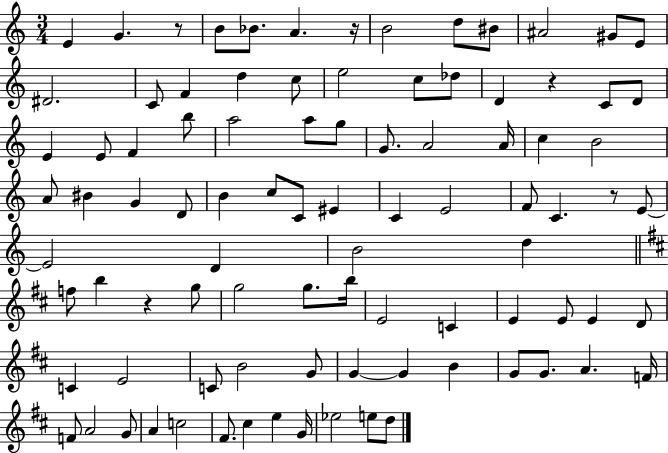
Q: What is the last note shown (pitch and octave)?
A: D5